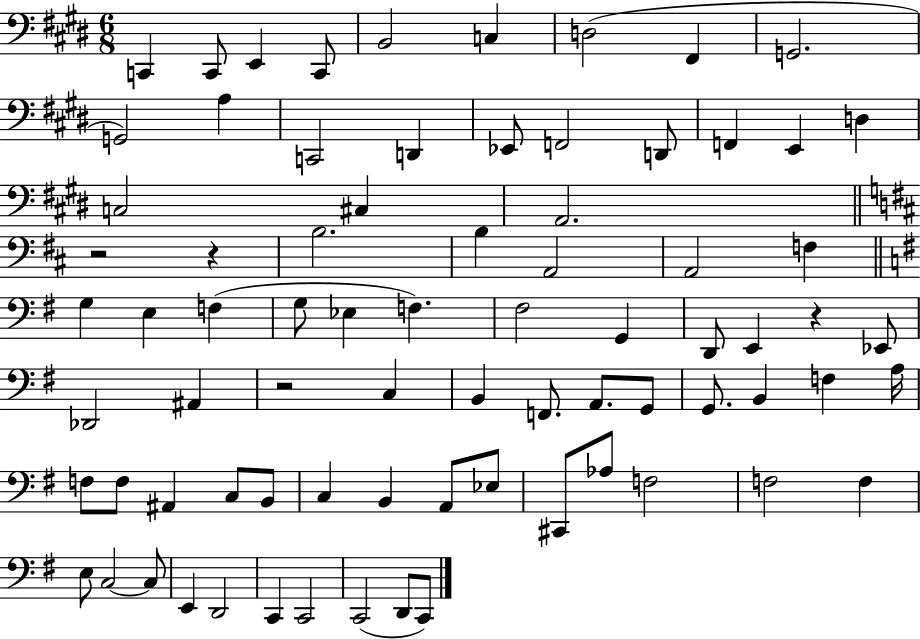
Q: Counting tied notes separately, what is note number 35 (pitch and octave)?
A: G2